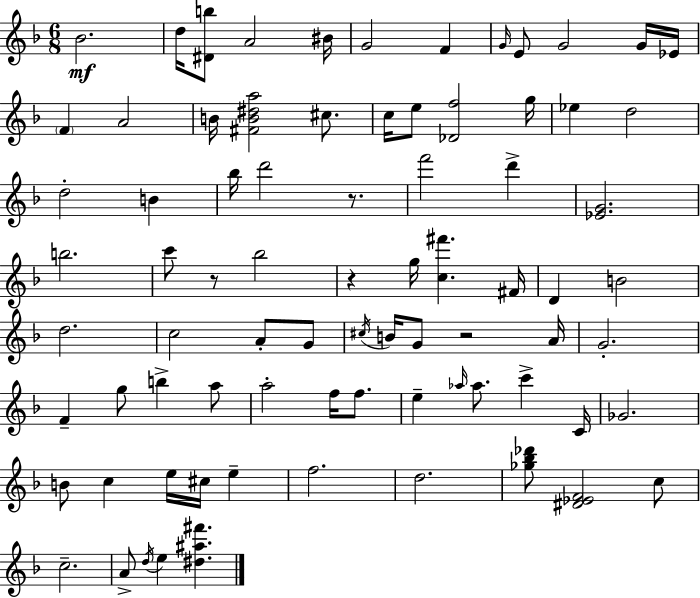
X:1
T:
M:6/8
L:1/8
K:F
!mf!B6 | d/2 [^D=b] A4 ^B/2 | G4 F2 | {G/2} E G4 G/2 _E/2 |
F2 A4 | =B/2 [^F=B^da]4 ^c3/2 | c/2 e [_Df]4 g/2 | _e2 d4 |
.d4 =B2 | b/2 d'4 z3/2 | f'4 !accent!d'2 | [_EG]6 |
=b6 | c' z b4 | z2 g/2 [c^f']3 ^F/2 | D2 =B4 |
d6 | c4 .A G | {/^c/2} =B/2 G z4 A/2 | .G6 |
!tenuto!F2 g !accent!=b2 a | .a4 f/2 f3/2 | !tenuto!e2 {_a/2} _a3/2 !accent!c'2 C/2 | _G6 |
=B c2 e/2 ^c/2 !tenuto!e2 | f6 | d6 | [_gb_d'] [^D_EF]4 c |
!tenuto!c6 | !accent!A {/d/2} e2 [^d^a^f']3 |]